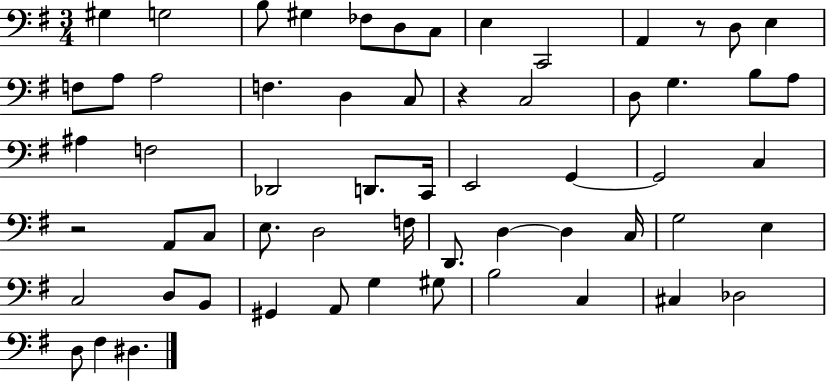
G#3/q G3/h B3/e G#3/q Fb3/e D3/e C3/e E3/q C2/h A2/q R/e D3/e E3/q F3/e A3/e A3/h F3/q. D3/q C3/e R/q C3/h D3/e G3/q. B3/e A3/e A#3/q F3/h Db2/h D2/e. C2/s E2/h G2/q G2/h C3/q R/h A2/e C3/e E3/e. D3/h F3/s D2/e. D3/q D3/q C3/s G3/h E3/q C3/h D3/e B2/e G#2/q A2/e G3/q G#3/e B3/h C3/q C#3/q Db3/h D3/e F#3/q D#3/q.